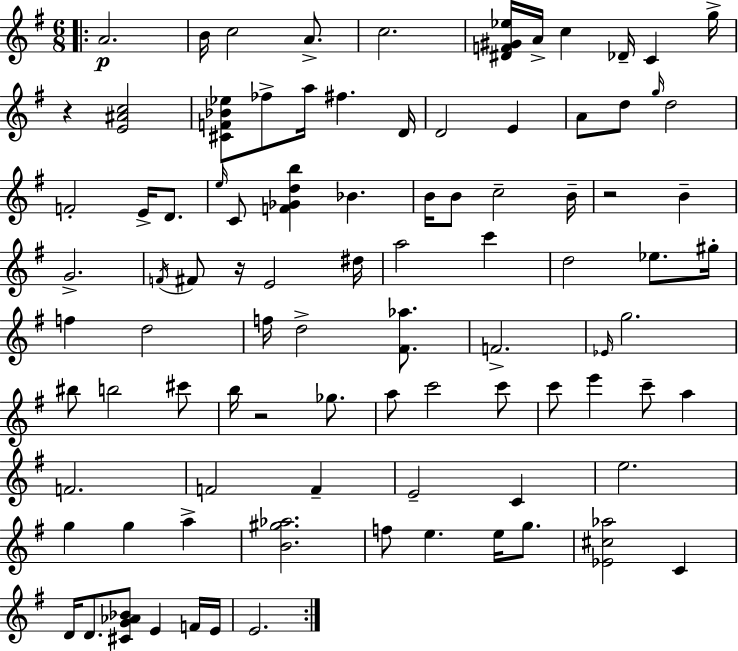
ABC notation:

X:1
T:
M:6/8
L:1/8
K:G
|: !p!A6 | B/2 c4 !accent!A3/2 | c6 | [^D=F^G_e]/2 !accent!A/2 c2 !tenuto!_D/2 C2 !accent!=g/2 |
z2 [E^Ac]4 | [^C=F_B_e] !accent!_f a/2 ^f3 D/2 | D4 E2 | A d {g/2} d4 |
.=F4 !accent!E/2 D3/2 | {e/2} C [=F_Gdb]2 _B3 | B/2 B !tenuto!c4 !tenuto!B/2 | z4 !tenuto!B2 |
!accent!G6 | {/=F/2} ^F z/2 E4 ^d/2 | a4 c'2 | d4 _e3/2 .^g/2 |
=f2 d4 | =f/2 !accent!d4 [^F_a]3/2 | !accent!=F6 | {_E/2} g6 |
^b =b4 ^c' | b/2 z4 _g3/2 | a c'4 c' | c' e'2 !tenuto!c' a2 |
=F6 | =F4 !tenuto!=F2 | !tenuto!E4 C2 | e6 |
g2 g2 !accent!a2 | [B^g_a]6 | =f e3 e/2 g3/2 | [_E^c_a]4 =C2 |
D/2 D3/2 [^CG_A_B] E2 =F/2 E/2 | E6 :|